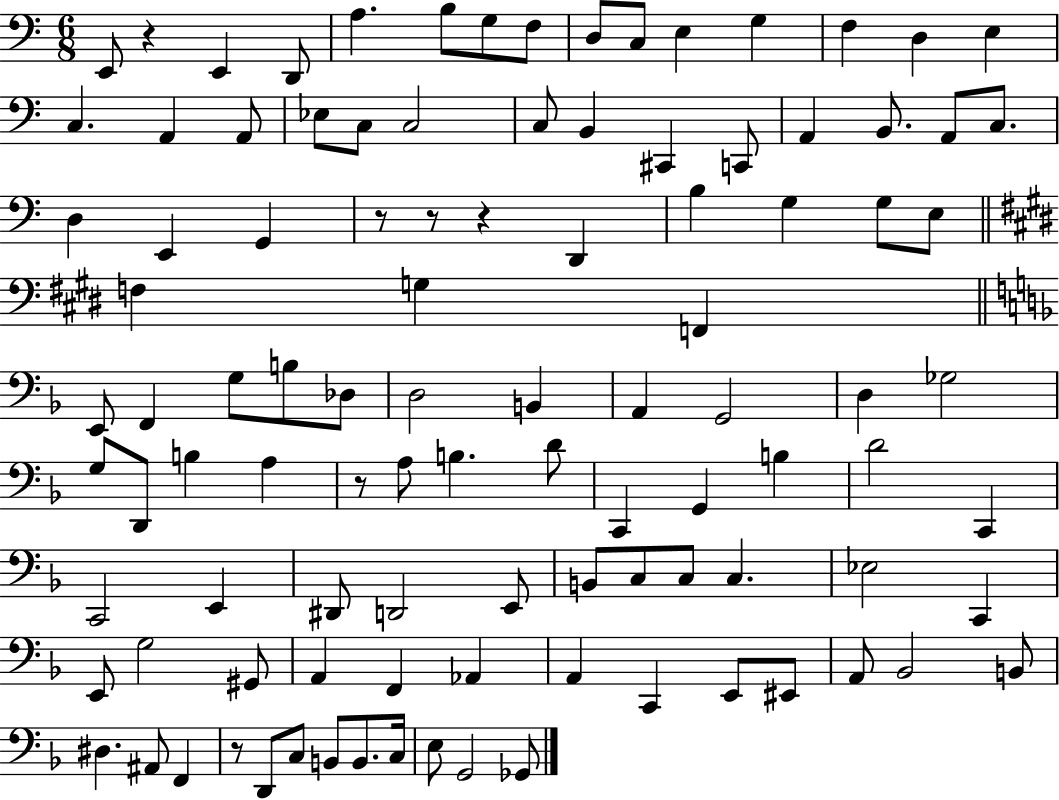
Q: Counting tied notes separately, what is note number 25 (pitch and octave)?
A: A2